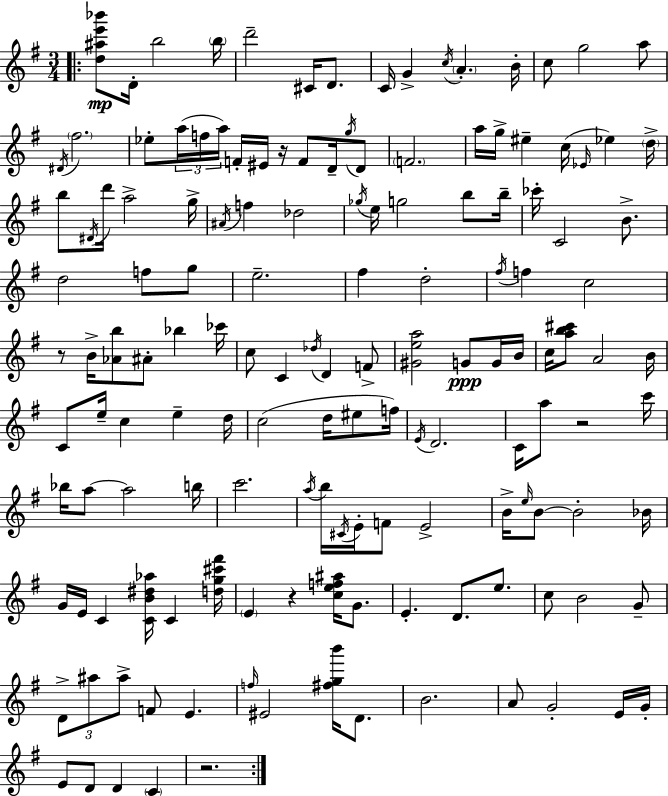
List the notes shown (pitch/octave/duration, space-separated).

[D5,A#5,E6,Bb6]/e D4/s B5/h B5/s D6/h C#4/s D4/e. C4/s G4/q {C5/s} A4/q. B4/s C5/e G5/h A5/e {D#4/s} F#5/h. Eb5/e 3(A5/s F5/s A5/s) F4/s E#4/s R/s F4/e D4/s {G5/s} D4/e F4/h. A5/s G5/s E#5/q C5/s {Eb4/s} Eb5/q D5/s B5/e {D#4/s} D6/s A5/h G5/s {A#4/s} F5/q Db5/h {Gb5/s} E5/s G5/h B5/e B5/s Cb6/s C4/h B4/e. D5/h F5/e G5/e E5/h. F#5/q D5/h {F#5/s} F5/q C5/h R/e B4/s [Ab4,B5]/e A#4/e Bb5/q Cb6/s C5/e C4/q {Db5/s} D4/q F4/e [G#4,E5,A5]/h G4/e G4/s B4/s C5/s [A5,B5,C#6]/e A4/h B4/s C4/e E5/s C5/q E5/q D5/s C5/h D5/s E#5/e F5/s {E4/s} D4/h. C4/s A5/e R/h C6/s Bb5/s A5/e A5/h B5/s C6/h. {A5/s} B5/s {C#4/s} E4/s F4/e E4/h B4/s {E5/s} B4/e B4/h Bb4/s G4/s E4/s C4/q [C4,B4,D#5,Ab5]/s C4/q [D5,G5,C#6,F#6]/s E4/q R/q [C5,E5,F5,A#5]/s G4/e. E4/q. D4/e. E5/e. C5/e B4/h G4/e 3(D4/e A#5/e A#5/e) F4/e E4/q. {F5/s} E#4/h [F#5,G5,B6]/s D4/e. B4/h. A4/e G4/h E4/s G4/s E4/e D4/e D4/q C4/q R/h.